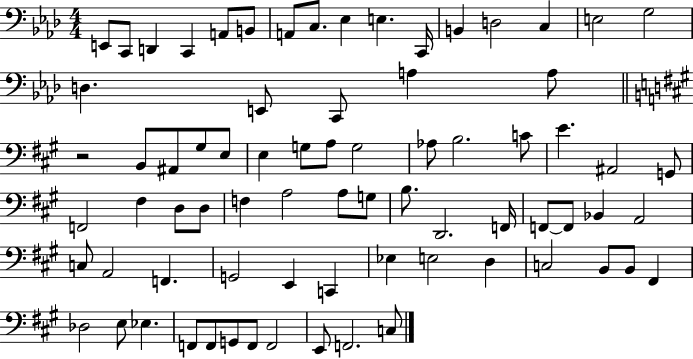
X:1
T:
M:4/4
L:1/8
K:Ab clef=bass
=E,, C,, =D,,2 C,,2 =A,, =B,, | =A,, C,3/2 E,2 =E,3 C,,/2 | =B,,2 =D,4 C,2 | =E,4 G,4 |
=D,3 =E,, C,, =A,2 =A, ||
K:A clef=bass
z4 B,, ^A,, G, E, | E,2 =G, A, =G,4 | _A, B,6 =C | E3 ^A,,4 =G,, |
=F,,4 ^F,2 D, D, | =F,2 A,4 A, =G, | B,3/2 D,,6 =F,,/2 | =F,,- =F,, _B,,2 A,,4 |
=C, A,,4 =F,,3 | =G,,4 E,,2 =C,,2 | _E,2 =E,4 D,2 | =C,4 B,, B,, F,,2 |
_D,4 E, _E,3 | =F,, =F,, =G,, =F,, =F,,4 | E,, =F,,6 =C, |]